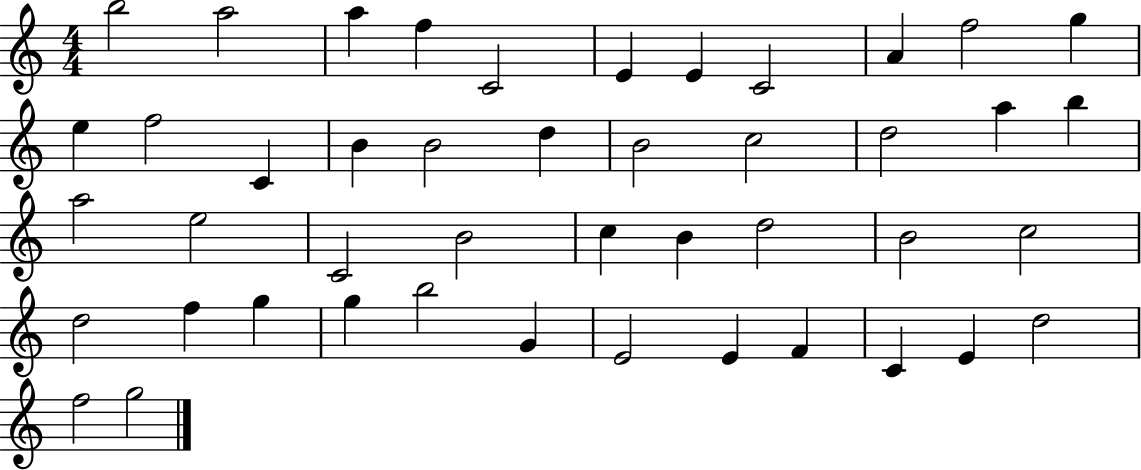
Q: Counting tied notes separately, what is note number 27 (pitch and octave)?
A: C5